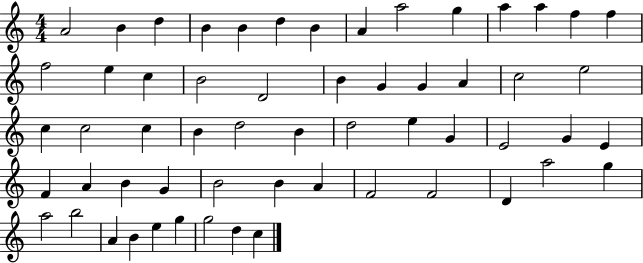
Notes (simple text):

A4/h B4/q D5/q B4/q B4/q D5/q B4/q A4/q A5/h G5/q A5/q A5/q F5/q F5/q F5/h E5/q C5/q B4/h D4/h B4/q G4/q G4/q A4/q C5/h E5/h C5/q C5/h C5/q B4/q D5/h B4/q D5/h E5/q G4/q E4/h G4/q E4/q F4/q A4/q B4/q G4/q B4/h B4/q A4/q F4/h F4/h D4/q A5/h G5/q A5/h B5/h A4/q B4/q E5/q G5/q G5/h D5/q C5/q